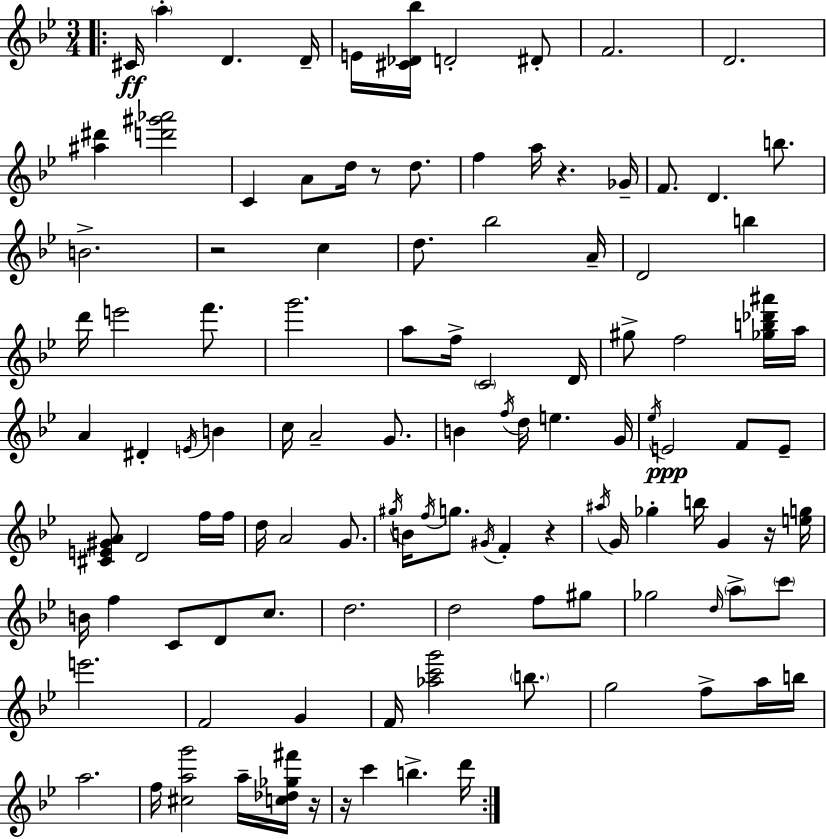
X:1
T:
M:3/4
L:1/8
K:Gm
|: !ff!^C/2 .a2 D3 !tenuto!D/2 | =E/2 [^C_Db]/2 .=D4 .^D | F6 | D6 |
[^a^d']2 [=d'^g'_a']4 | C2 A d/2 z d3/2 | f2 a/2 z3 !tenuto!_G/2 | F3/2 D3 =b3/2 |
!accent!=B6 | z4 c2 | d3/2 b4 !tenuto!A/2 | D4 =b2 |
d'/2 =e'4 f'3/2 | g'6 | a !accent!f/2 C4 D/2 | !accent!^g f4 [_g=b_d'^a']/2 =a/2 |
A2 .^D2 {/=E/2} =B2 | c/2 !tenuto!A4 G3/2 | =B2 {/f/2} d/2 =e3 G/2 | {/e/2} !ppp!=E4 F !tenuto!=E |
[^C=E^GA] D4 f/2 f/2 | d/2 A4 G3/2 | {/^g/2} =B/2 {/f/2} =g3/2 {/^G/2} .F2 z2 | {/^a/2} G/2 ._g2 =b/2 =G2 z/2 [=e=g]/2 |
=B/2 f2 C D c3/2 | d6 | d4 f ^g | _g4 {d/2} !accent!a c' |
=e'6 | F4 G2 | F/2 [_ac'g']4 =b3/2 | g4 !accent!f a/2 =b/2 |
a6 | f/2 [^cag']4 !tenuto!a/2 [=c_d_g^f']/2 z/2 | z/2 c'2 !accent!=b3 d'/2 :|